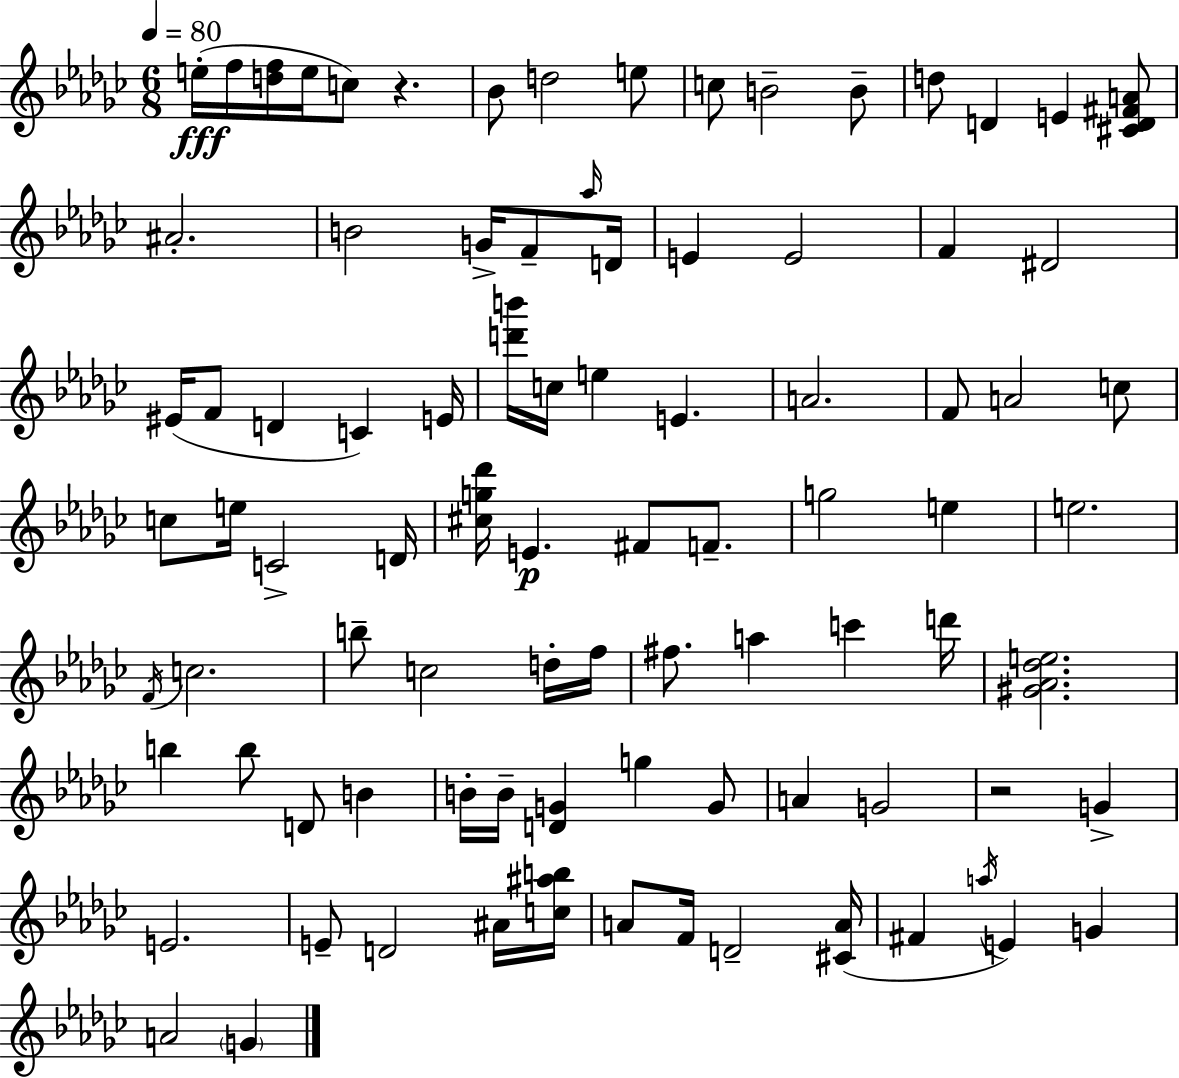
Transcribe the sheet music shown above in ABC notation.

X:1
T:
M:6/8
L:1/8
Q:1/4=80
K:Ebm
(!fff!.=e/2 f/2 [=df]/2 =e/2 =c) z3 | B =d4 =e | =c !tenuto!=B4 !tenuto!=B | =d =D2 =E2 [^C=D^F=A] |
.^A6 | =B4 !accent!=G/2 !tenuto!F {a/2} =D/2 | =E2 =E4 | F2 ^D4 |
(^E/2 F =D2 =C2) =E/2 | [=d'=b']/2 =c/2 =e2 =E3 | =A6 | F =A4 =c |
=c =e/2 !accent!=C4 =D/2 | [^c=gd']/2 !p!=E3 ^F !tenuto!=F3/2 | =g4 =e2 | =e6 |
{/F/2} =c6 | !tenuto!=b =c4 .=d/2 f/2 | ^f3/2 =a2 =c'2 =d'/2 | [^GAd=e]6 |
=b2 =b =D =B2 | .=B/2 !tenuto!=B/2 [=D=G]2 =g2 =G | =A2 =G4 | z4 !accent!=G2 |
=E6 | !tenuto!=E =D4 ^A/2 [=c^a=b]/2 | =A F/2 !tenuto!=D4 ([^C=A]/2 | ^F2 {/=a/2} =E2) =G2 |
=A4 =G2 |]